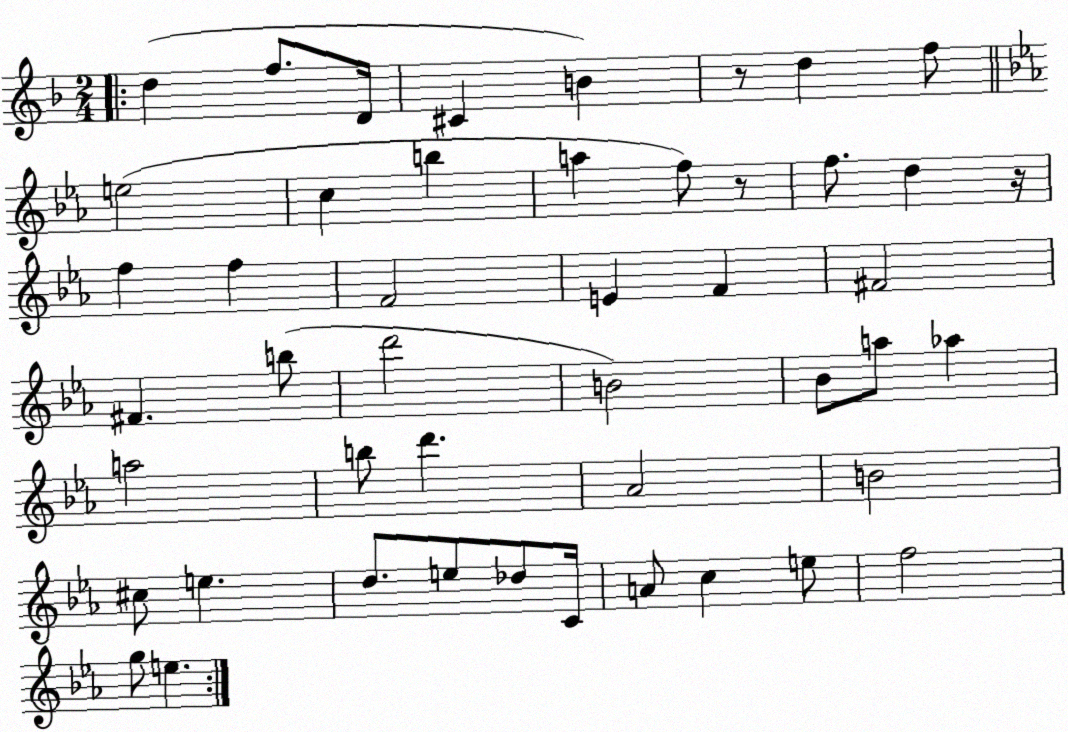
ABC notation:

X:1
T:
M:2/4
L:1/8
K:F
|: (d2 f3/2 D/2 | ^C2 =B2) | z d2 f ||
K:Eb
(=e4 | c2 =b2 | =a2 f) z | f3/2 d2 z/2 |
f2 f2 | F4 | =E2 F2 | ^F4 |
^F3 (=b | d'4 | =B4) | B =a _a2 |
=a4 | =b d'3 | A4 | =B4 |
^c =e3 | d3/2 =e _d C/2 | =A c2 =e | f4 |
g =e3 :|